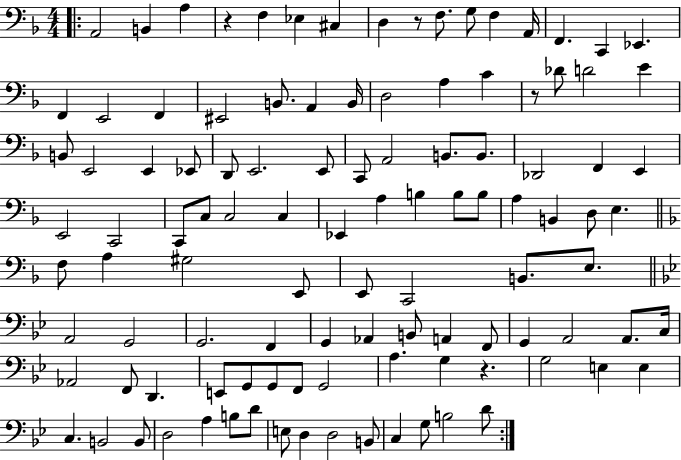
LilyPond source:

{
  \clef bass
  \numericTimeSignature
  \time 4/4
  \key f \major
  \repeat volta 2 { \bar ".|:" a,2 b,4 a4 | r4 f4 ees4 cis4 | d4 r8 f8. g8 f4 a,16 | f,4. c,4 ees,4. | \break f,4 e,2 f,4 | eis,2 b,8. a,4 b,16 | d2 a4 c'4 | r8 des'8 d'2 e'4 | \break b,8 e,2 e,4 ees,8 | d,8 e,2. e,8 | c,8 a,2 b,8. b,8. | des,2 f,4 e,4 | \break e,2 c,2 | c,8 c8 c2 c4 | ees,4 a4 b4 b8 b8 | a4 b,4 d8 e4. | \break \bar "||" \break \key f \major f8 a4 gis2 e,8 | e,8 c,2 b,8. e8. | \bar "||" \break \key g \minor a,2 g,2 | g,2. f,4 | g,4 aes,4 b,8 a,4 f,8 | g,4 a,2 a,8. c16 | \break aes,2 f,8 d,4. | e,8 g,8 g,8 f,8 g,2 | a4. g4 r4. | g2 e4 e4 | \break c4. b,2 b,8 | d2 a4 b8 d'8 | e8 d4 d2 b,8 | c4 g8 b2 d'8 | \break }
}